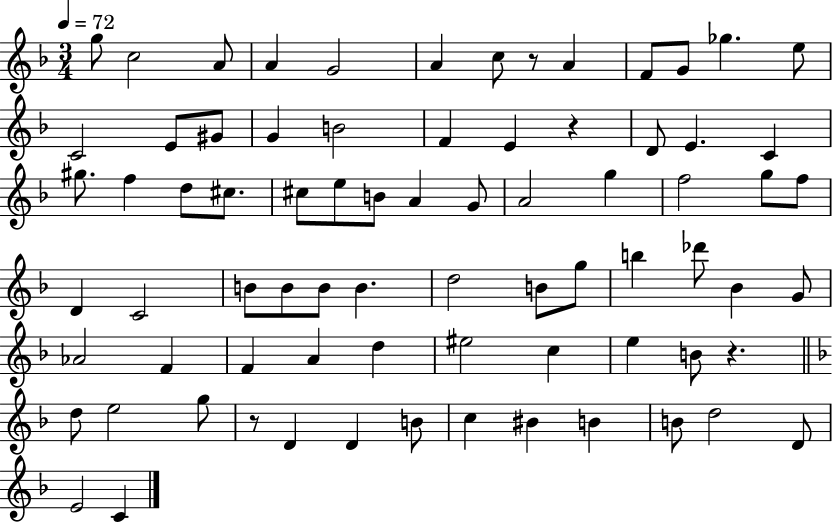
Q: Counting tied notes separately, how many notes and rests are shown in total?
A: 76